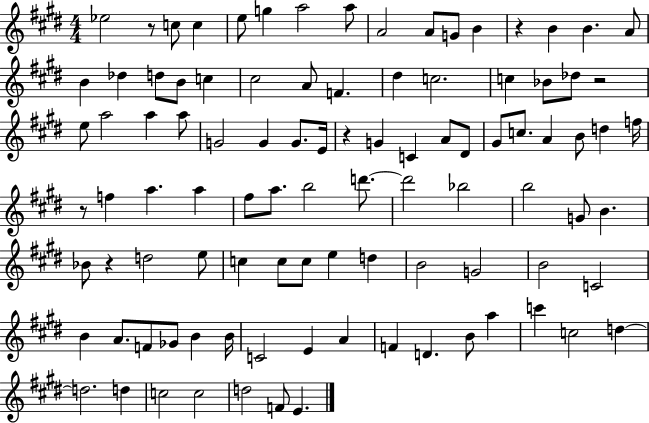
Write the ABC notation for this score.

X:1
T:
M:4/4
L:1/8
K:E
_e4 z =c =c2 | e =g2 a4 a | A4 A =G B2 | z2 B2 B3 A |
B2 _d2 =d B =c2 | c4 A =F3 | d2 =c6 | =c2 _B _d z4 |
e a4 a2 a | =G4 =G2 =G3/2 E/2 | z2 =G2 =C2 A D | G =c3/2 A2 B =d2 =f/2 |
z =f2 a3 a2 | f a3/2 b4 =d'3/2- | =d'4 _b4 | b4 =G B3 |
_B z2 =d4 e | =c2 =c =c e2 =d2 | B4 =G4 | B4 =C4 |
B2 A3/2 =F _G B2 B/2 | =C4 E2 A2 | =F2 =D3 B a2 | =c'2 =c4 =d2- |
=d6 =d2 | =c4 =c4 | =d4 =F E3 |]